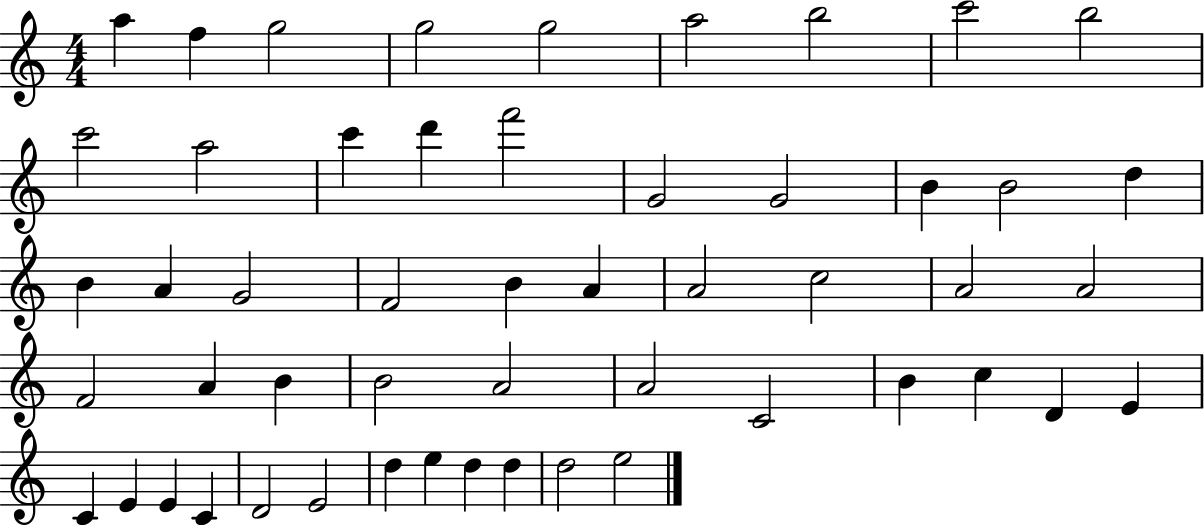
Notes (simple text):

A5/q F5/q G5/h G5/h G5/h A5/h B5/h C6/h B5/h C6/h A5/h C6/q D6/q F6/h G4/h G4/h B4/q B4/h D5/q B4/q A4/q G4/h F4/h B4/q A4/q A4/h C5/h A4/h A4/h F4/h A4/q B4/q B4/h A4/h A4/h C4/h B4/q C5/q D4/q E4/q C4/q E4/q E4/q C4/q D4/h E4/h D5/q E5/q D5/q D5/q D5/h E5/h